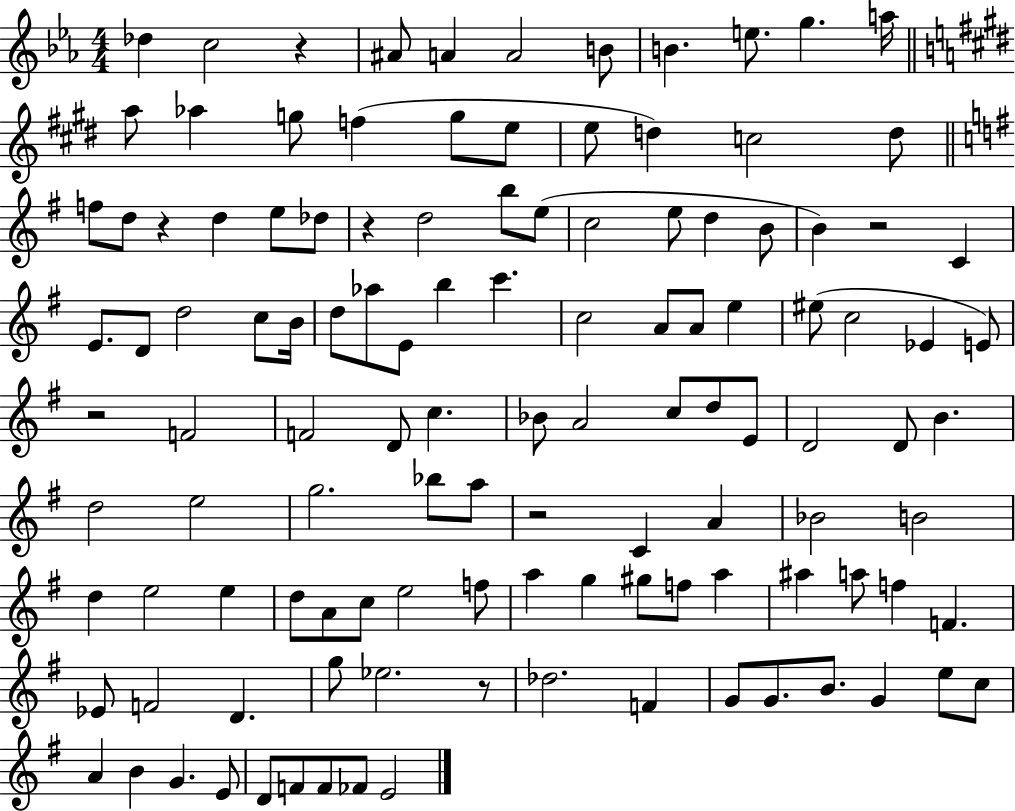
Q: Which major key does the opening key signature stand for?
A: Eb major